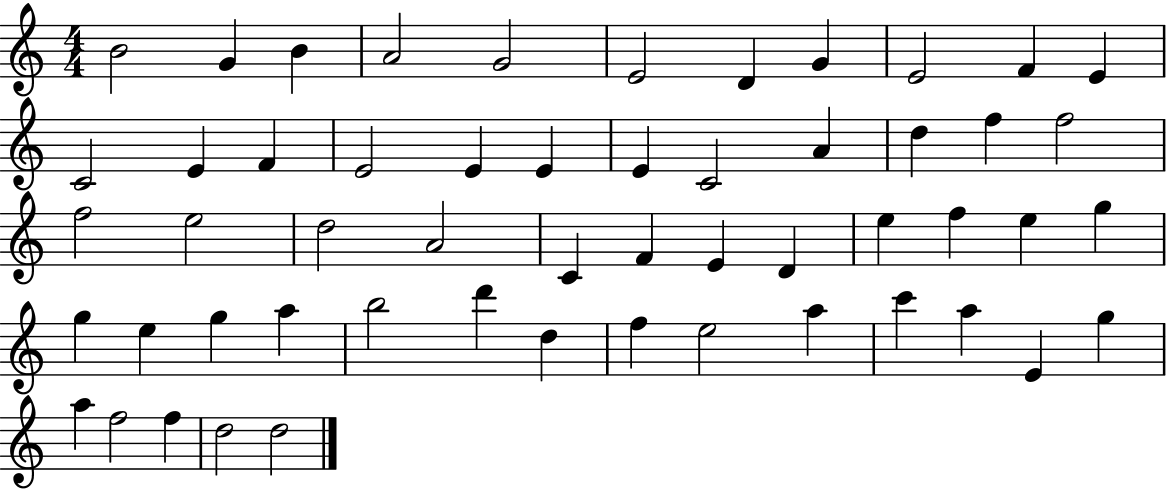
B4/h G4/q B4/q A4/h G4/h E4/h D4/q G4/q E4/h F4/q E4/q C4/h E4/q F4/q E4/h E4/q E4/q E4/q C4/h A4/q D5/q F5/q F5/h F5/h E5/h D5/h A4/h C4/q F4/q E4/q D4/q E5/q F5/q E5/q G5/q G5/q E5/q G5/q A5/q B5/h D6/q D5/q F5/q E5/h A5/q C6/q A5/q E4/q G5/q A5/q F5/h F5/q D5/h D5/h